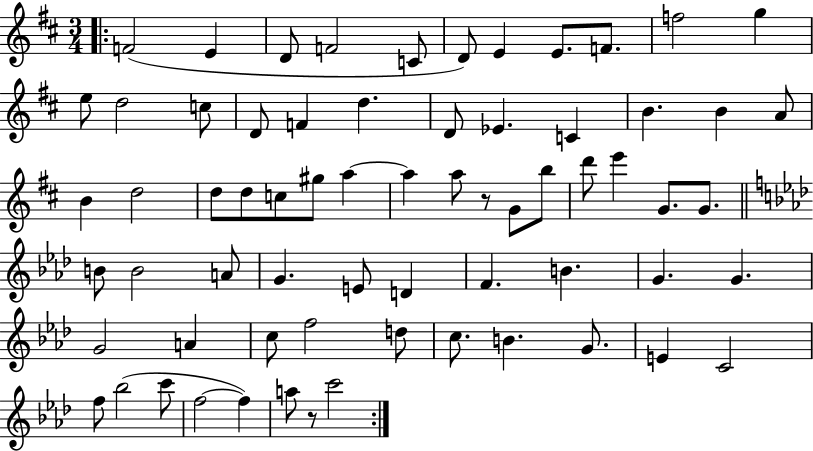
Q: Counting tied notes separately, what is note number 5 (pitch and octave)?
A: C4